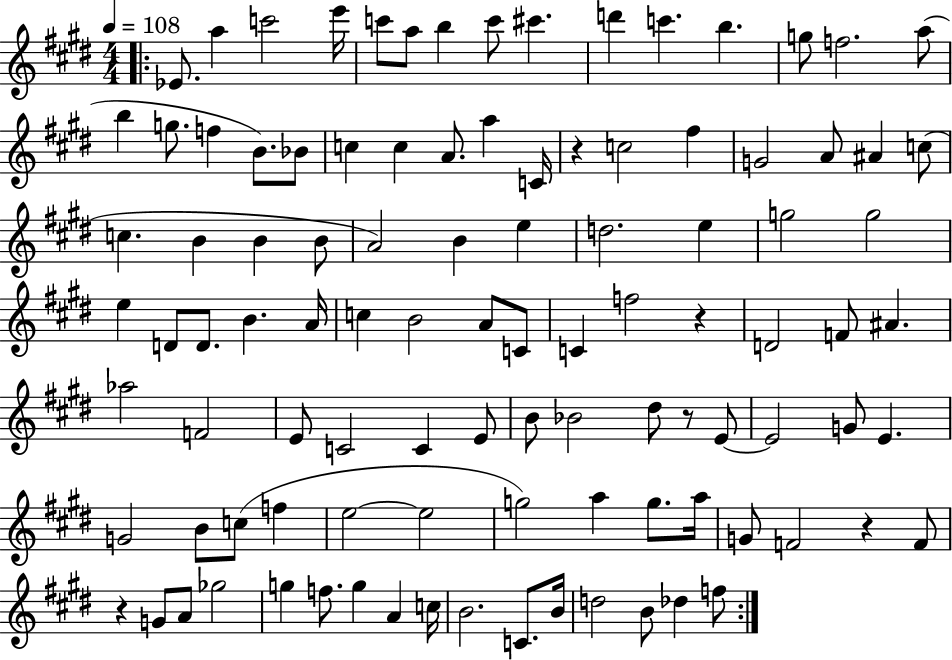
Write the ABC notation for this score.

X:1
T:
M:4/4
L:1/8
Q:1/4=108
K:E
|: _E3/2 a2 =c'4 =e'/2 | =c' a b2 =c' ^c'3 | =d'2 =c'3 b3 | =g =f6 (a |
b2 =g3/2 =f2 B3/2) _B | =c2 =c2 A3/2 a2 =C/2 | z2 =c4 f2 | =G4 A ^A2 (=c |
=c3 B2 B2 B | A4) B2 e2 | =d6 e2 | =g4 =g4 |
e2 =D =D3/2 B3 A/2 | =c2 B4 A =C | =C2 =f4 z2 | =D4 =F ^A3 |
_a4 =F4 | E =C4 =C2 E | B _B4 d z E- | E4 =G E3 |
=G4 B (=c =f2 | e4- e4 | =g4) a2 =g3/2 a/2 | =G =F4 z2 =F |
z2 =G A _g4 | =g2 =f3/2 =g2 A2 =c/2 | B6 =C3/2 B/2 | =d4 B _d2 =f :|